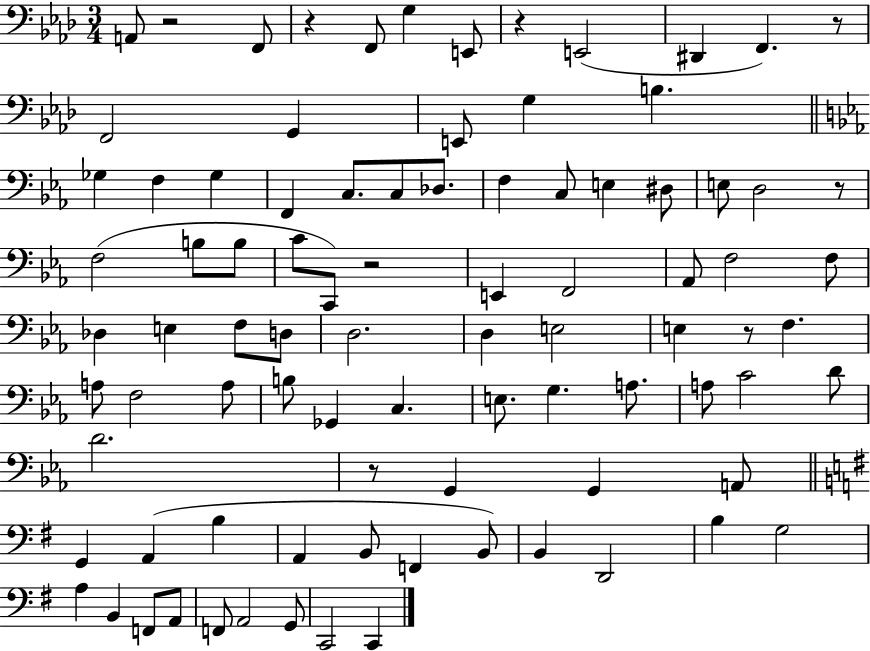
{
  \clef bass
  \numericTimeSignature
  \time 3/4
  \key aes \major
  a,8 r2 f,8 | r4 f,8 g4 e,8 | r4 e,2( | dis,4 f,4.) r8 | \break f,2 g,4 | e,8 g4 b4. | \bar "||" \break \key c \minor ges4 f4 ges4 | f,4 c8. c8 des8. | f4 c8 e4 dis8 | e8 d2 r8 | \break f2( b8 b8 | c'8 c,8) r2 | e,4 f,2 | aes,8 f2 f8 | \break des4 e4 f8 d8 | d2. | d4 e2 | e4 r8 f4. | \break a8 f2 a8 | b8 ges,4 c4. | e8. g4. a8. | a8 c'2 d'8 | \break d'2. | r8 g,4 g,4 a,8 | \bar "||" \break \key g \major g,4 a,4( b4 | a,4 b,8 f,4 b,8) | b,4 d,2 | b4 g2 | \break a4 b,4 f,8 a,8 | f,8 a,2 g,8 | c,2 c,4 | \bar "|."
}